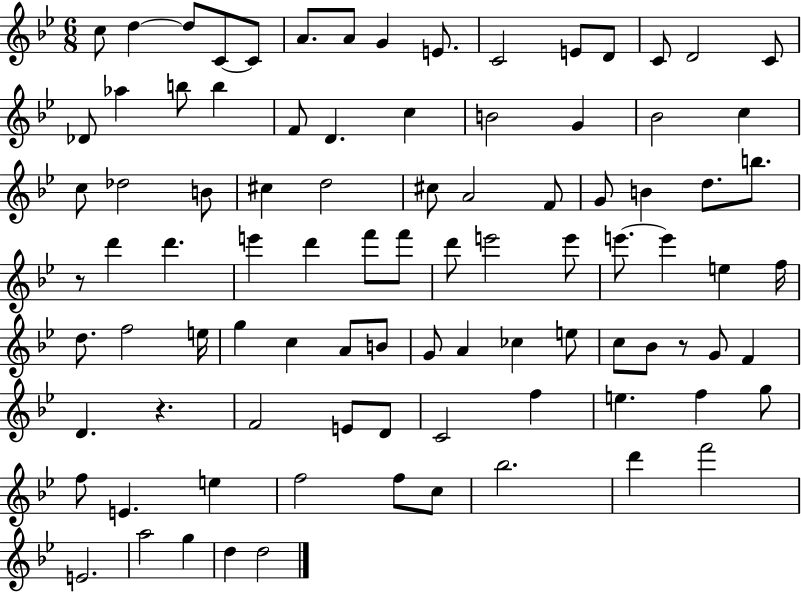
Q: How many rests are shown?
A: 3